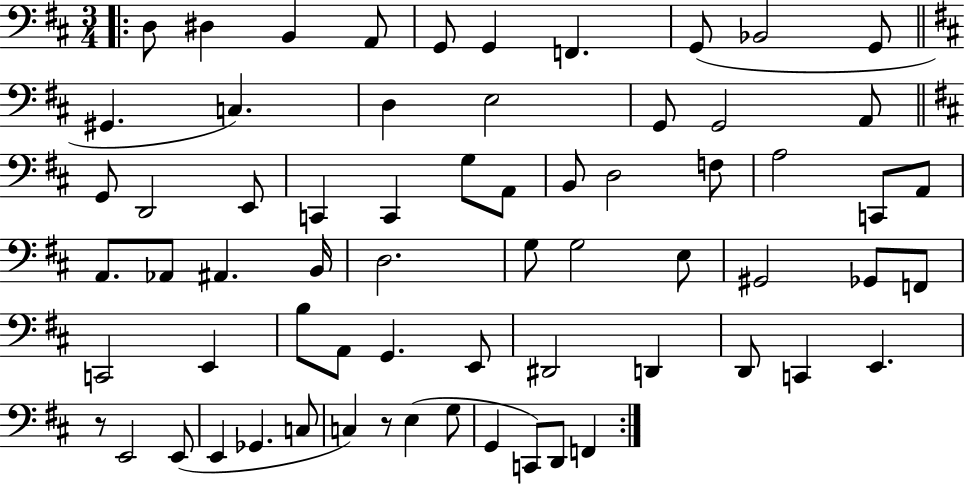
{
  \clef bass
  \numericTimeSignature
  \time 3/4
  \key d \major
  \repeat volta 2 { \bar ".|:" d8 dis4 b,4 a,8 | g,8 g,4 f,4. | g,8( bes,2 g,8 | \bar "||" \break \key d \major gis,4. c4.) | d4 e2 | g,8 g,2 a,8 | \bar "||" \break \key b \minor g,8 d,2 e,8 | c,4 c,4 g8 a,8 | b,8 d2 f8 | a2 c,8 a,8 | \break a,8. aes,8 ais,4. b,16 | d2. | g8 g2 e8 | gis,2 ges,8 f,8 | \break c,2 e,4 | b8 a,8 g,4. e,8 | dis,2 d,4 | d,8 c,4 e,4. | \break r8 e,2 e,8( | e,4 ges,4. c8 | c4) r8 e4( g8 | g,4 c,8) d,8 f,4 | \break }
}